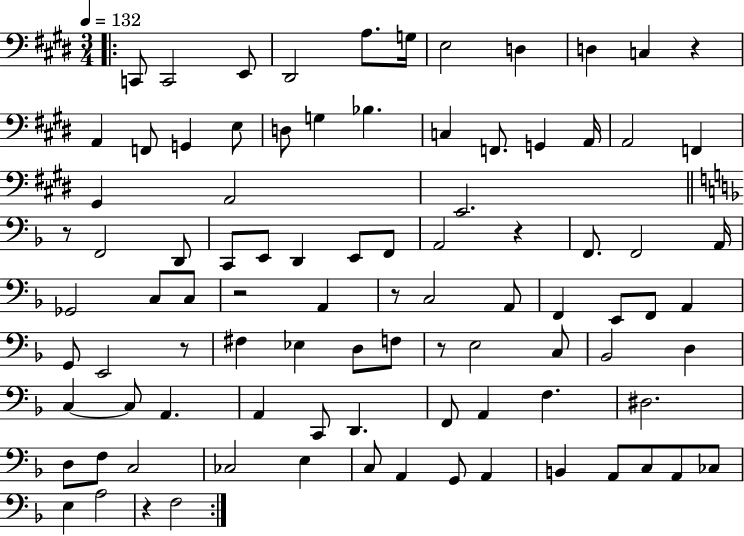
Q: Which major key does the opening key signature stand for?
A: E major